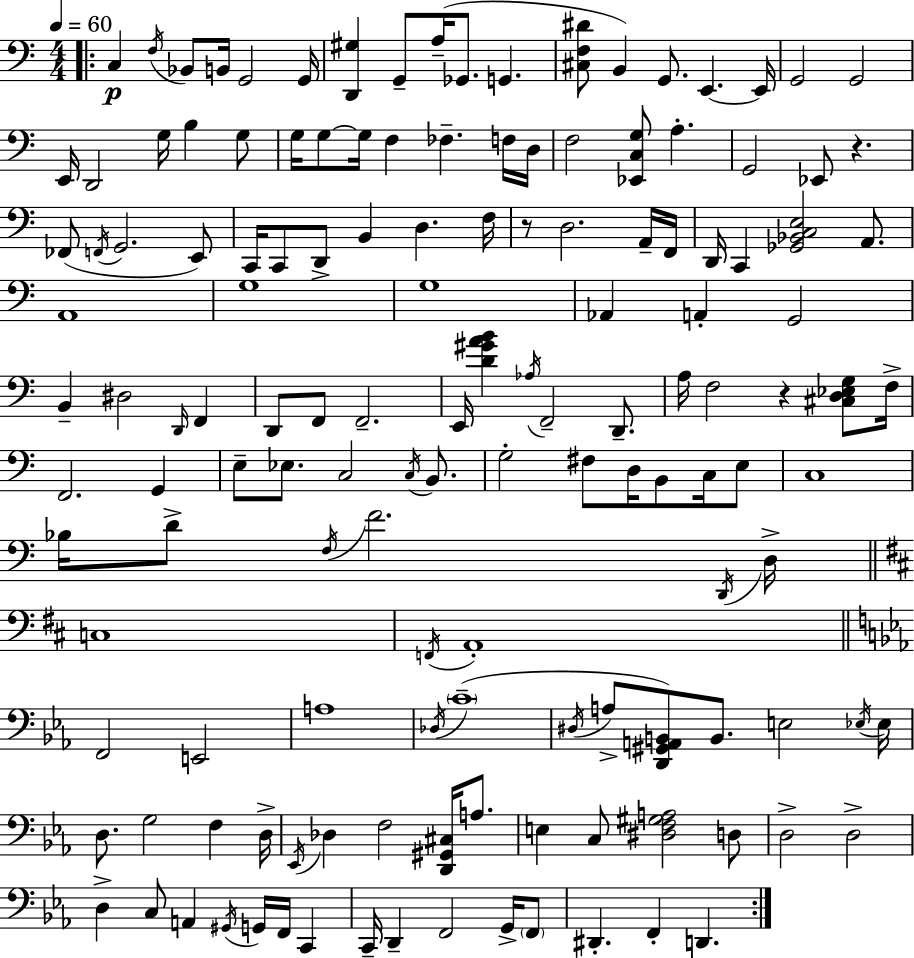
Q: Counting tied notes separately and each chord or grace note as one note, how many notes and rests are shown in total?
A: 142